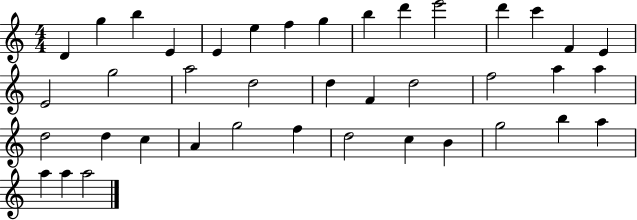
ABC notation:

X:1
T:
M:4/4
L:1/8
K:C
D2 g2 b2 E2 | E2 e2 f2 g2 | b2 d'2 e'4 | d'2 c'2 F2 E2 |
E4 g4 | a4 d4 | d2 F2 d4 | f4 a2 a2 |
d4 d2 c2 | A2 g4 f2 | d4 c2 B2 | g4 b2 a2 |
a2 a2 a4 |]